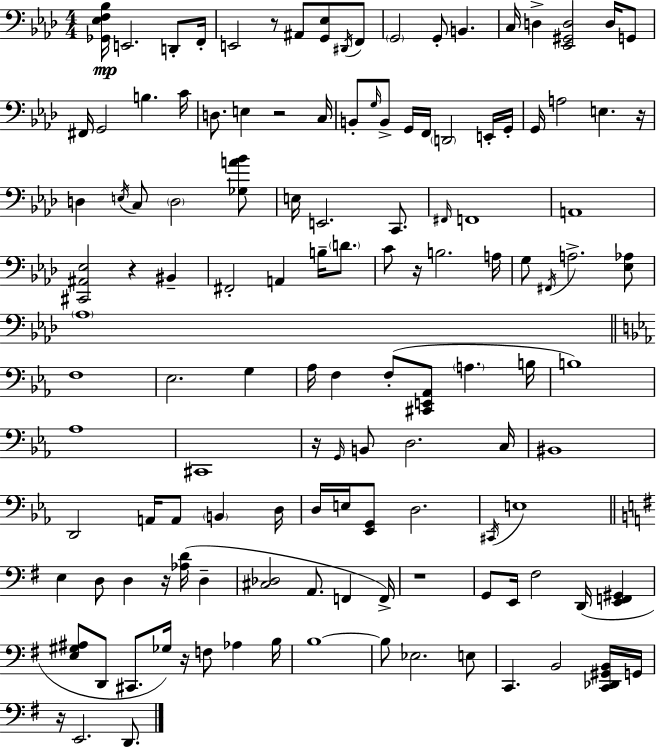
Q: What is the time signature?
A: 4/4